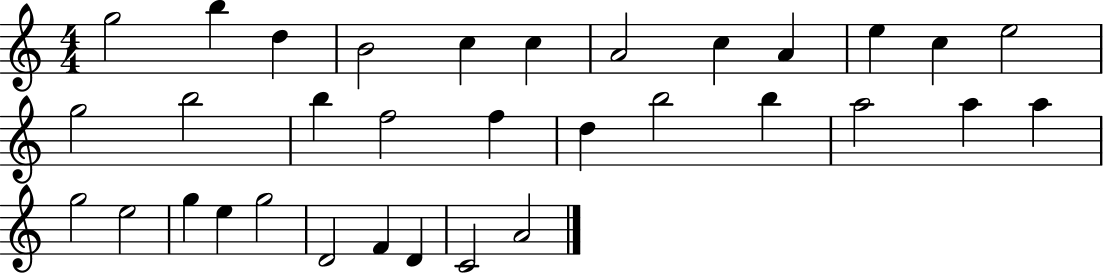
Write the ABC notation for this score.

X:1
T:
M:4/4
L:1/8
K:C
g4 b2 d2 | B4 c2 c2 | A4 c2 A2 | e2 c2 e4 |
g4 b4 | b2 f4 f2 | d2 b4 b2 | a4 a2 a2 |
g4 e4 | g2 e2 g4 | D4 F2 D2 | C4 A4 |]